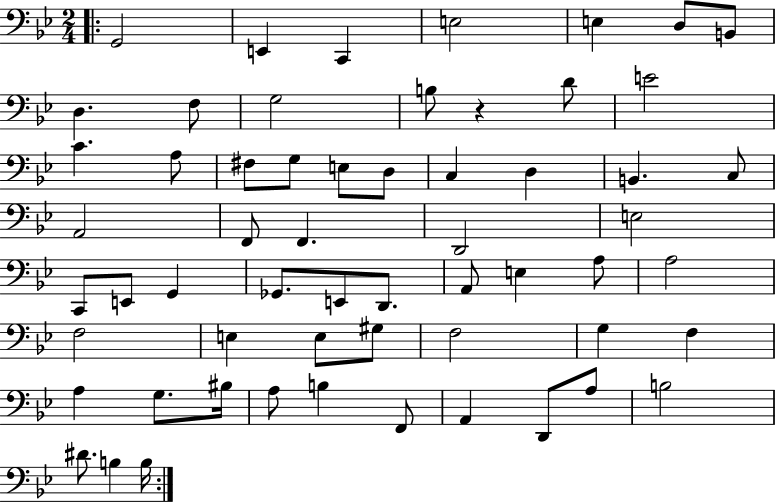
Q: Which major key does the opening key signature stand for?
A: Bb major